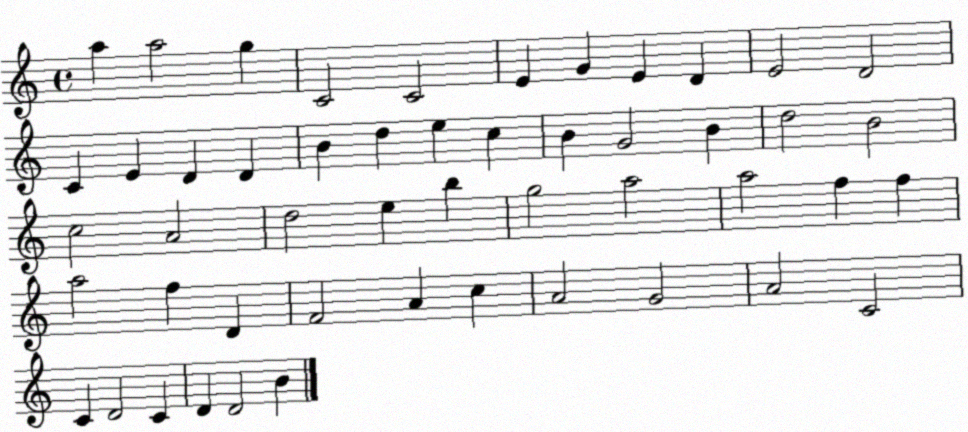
X:1
T:
M:C
L:1/8
K:C
a2 a4 g2 | C4 C4 | E2 G2 E2 D2 | E4 D4 |
C2 E2 D2 D2 | B2 d2 e2 c2 | B2 G4 B2 | d4 B4 |
c4 A4 | d4 e2 b2 | g4 a4 | a4 f2 f2 |
a4 f2 D2 | F4 A2 c2 | A4 G4 | A4 C4 |
C2 D4 C2 | D2 D4 B2 |]